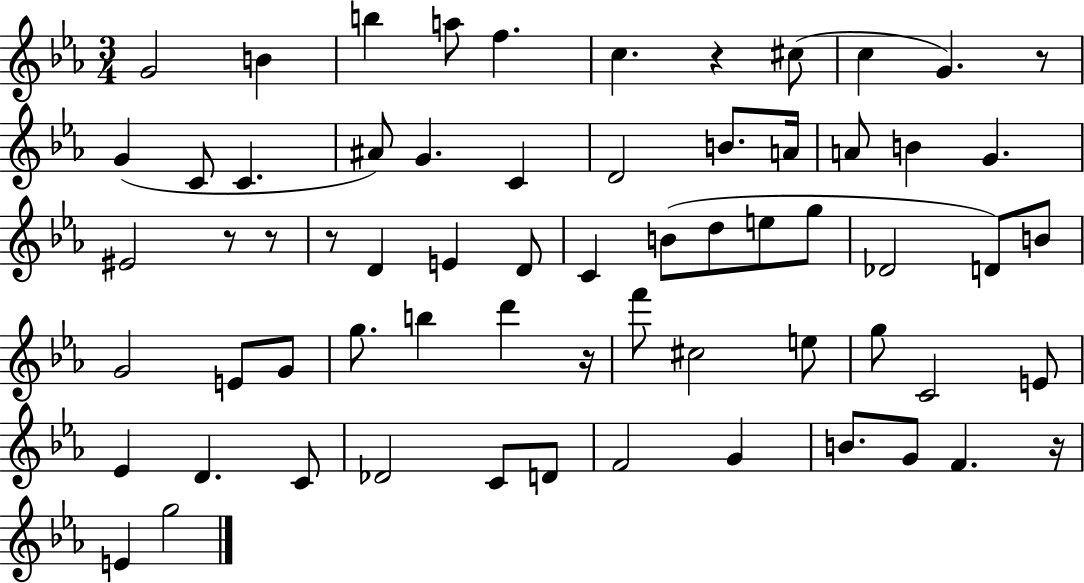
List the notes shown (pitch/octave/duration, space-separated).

G4/h B4/q B5/q A5/e F5/q. C5/q. R/q C#5/e C5/q G4/q. R/e G4/q C4/e C4/q. A#4/e G4/q. C4/q D4/h B4/e. A4/s A4/e B4/q G4/q. E#4/h R/e R/e R/e D4/q E4/q D4/e C4/q B4/e D5/e E5/e G5/e Db4/h D4/e B4/e G4/h E4/e G4/e G5/e. B5/q D6/q R/s F6/e C#5/h E5/e G5/e C4/h E4/e Eb4/q D4/q. C4/e Db4/h C4/e D4/e F4/h G4/q B4/e. G4/e F4/q. R/s E4/q G5/h